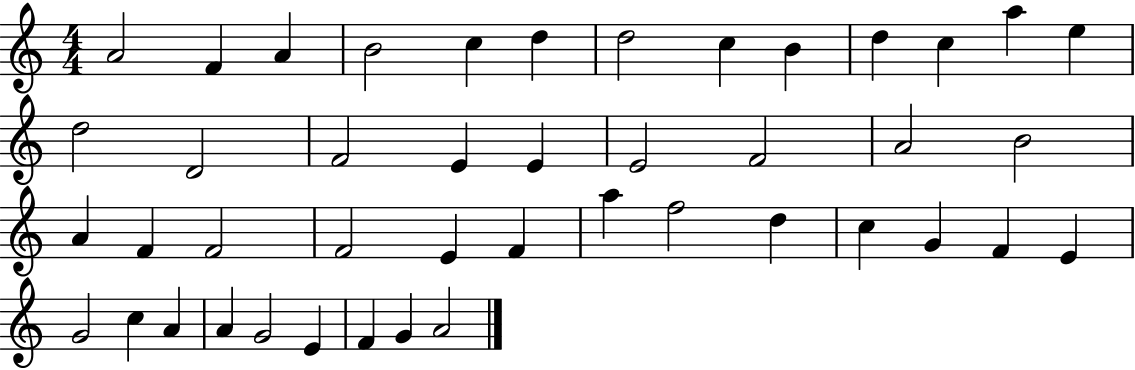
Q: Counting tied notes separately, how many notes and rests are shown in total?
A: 44